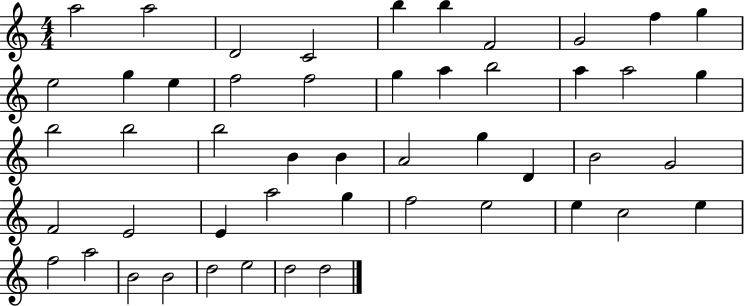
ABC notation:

X:1
T:
M:4/4
L:1/8
K:C
a4 a4 | D4 C4 | b2 b2 F4 | G4 f2 g2 |
e4 g2 e2 | f4 f4 | g2 a2 b4 | a2 a4 g2 |
b4 b4 | b4 B2 B2 | A4 g2 D2 | B4 G4 |
F4 E4 | E2 a4 g2 | f4 e4 | e2 c4 e2 |
f4 a4 | B4 B4 | d4 e4 | d4 d4 |]